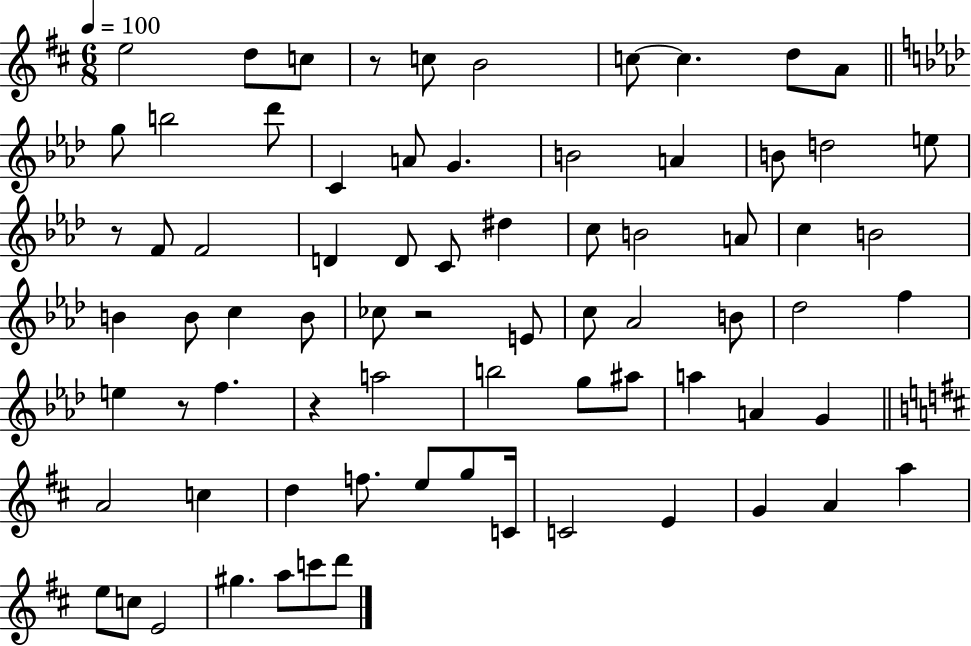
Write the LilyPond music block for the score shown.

{
  \clef treble
  \numericTimeSignature
  \time 6/8
  \key d \major
  \tempo 4 = 100
  e''2 d''8 c''8 | r8 c''8 b'2 | c''8~ c''4. d''8 a'8 | \bar "||" \break \key f \minor g''8 b''2 des'''8 | c'4 a'8 g'4. | b'2 a'4 | b'8 d''2 e''8 | \break r8 f'8 f'2 | d'4 d'8 c'8 dis''4 | c''8 b'2 a'8 | c''4 b'2 | \break b'4 b'8 c''4 b'8 | ces''8 r2 e'8 | c''8 aes'2 b'8 | des''2 f''4 | \break e''4 r8 f''4. | r4 a''2 | b''2 g''8 ais''8 | a''4 a'4 g'4 | \break \bar "||" \break \key d \major a'2 c''4 | d''4 f''8. e''8 g''8 c'16 | c'2 e'4 | g'4 a'4 a''4 | \break e''8 c''8 e'2 | gis''4. a''8 c'''8 d'''8 | \bar "|."
}